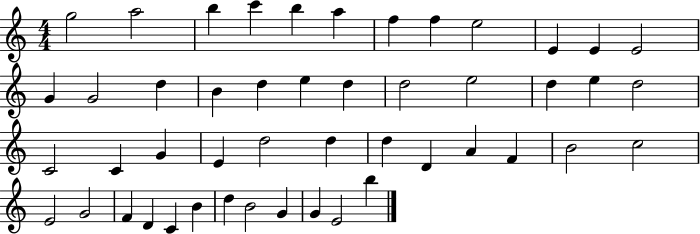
{
  \clef treble
  \numericTimeSignature
  \time 4/4
  \key c \major
  g''2 a''2 | b''4 c'''4 b''4 a''4 | f''4 f''4 e''2 | e'4 e'4 e'2 | \break g'4 g'2 d''4 | b'4 d''4 e''4 d''4 | d''2 e''2 | d''4 e''4 d''2 | \break c'2 c'4 g'4 | e'4 d''2 d''4 | d''4 d'4 a'4 f'4 | b'2 c''2 | \break e'2 g'2 | f'4 d'4 c'4 b'4 | d''4 b'2 g'4 | g'4 e'2 b''4 | \break \bar "|."
}